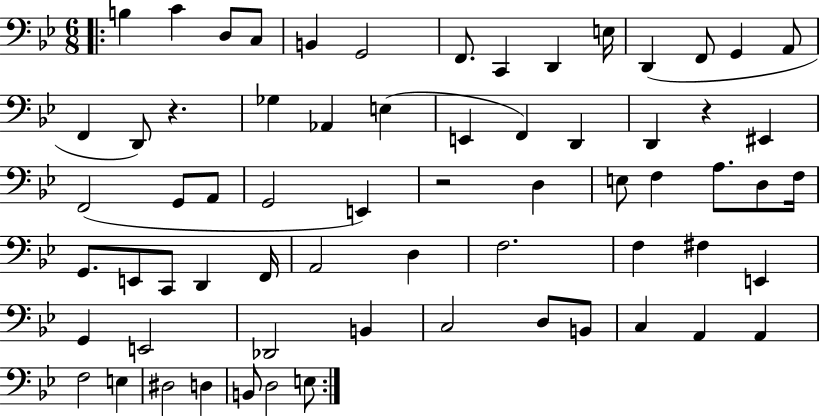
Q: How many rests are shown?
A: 3